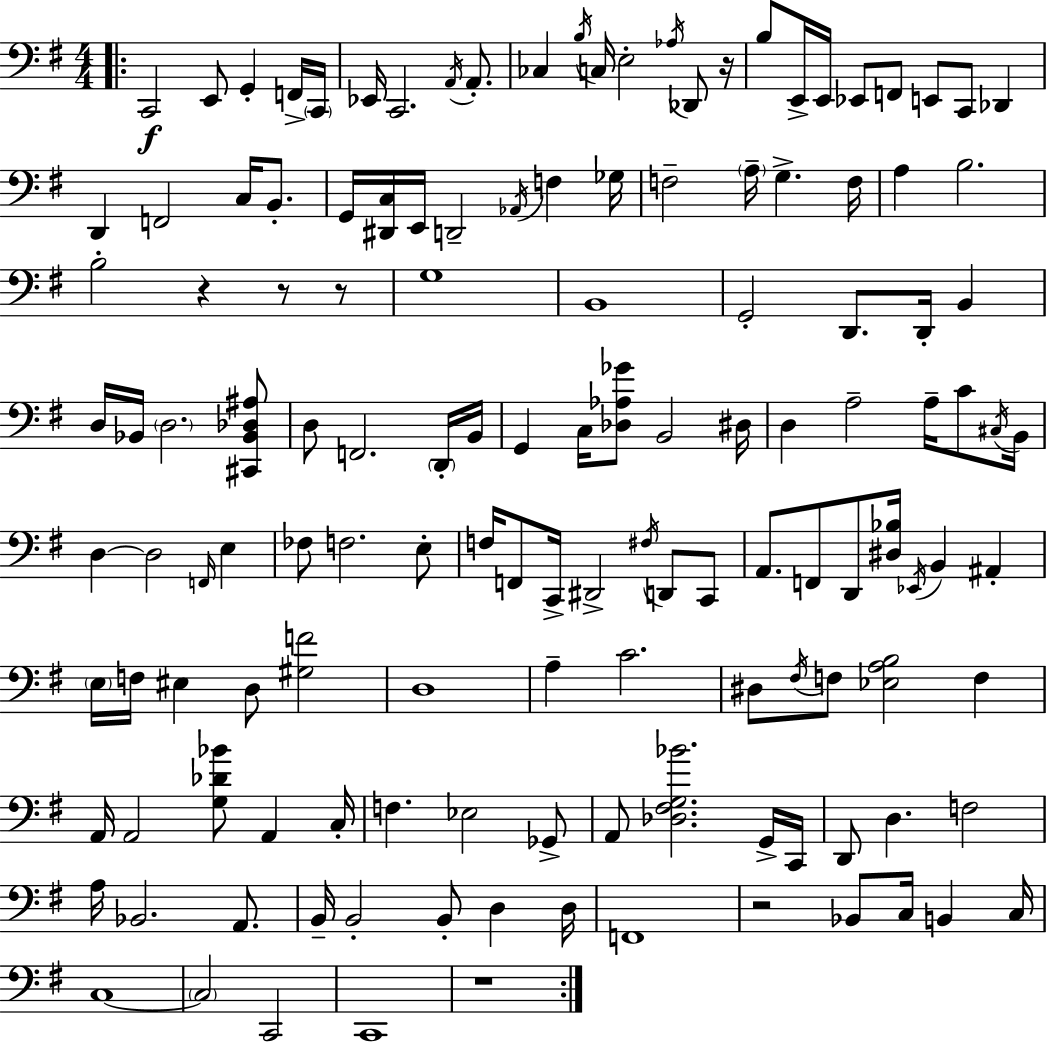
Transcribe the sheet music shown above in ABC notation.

X:1
T:
M:4/4
L:1/8
K:Em clef=bass
|: !f!C,,4 E,, .G,,2 !accent!=F,,/2 C,,/2 | _E,,/2 C,,6 {/A,,/2} .A,,3/2 | _C,2 {/B,/2} =C,/2 .E,4 {/_A,/2} _D,, z/2 | B, !accent!E,,/2 E,,/2 _E,, =F,, =E,, C,, _D,,2 |
D,,2 =F,,4 C,/2 .B,,3/2 | G,,/2 [^D,,C,]/2 E,,/2 !tenuto!=D,,4 {/_A,,/2} =F,2 _G,/2 | !tenuto!=F,4 !tenuto!A,/2 !accent!G,3 =F,/2 | A,2 B,6 |
.B,4 z2 z z | G,8 | B,,8 | .G,,4 D,,3/2 .D,,/2 B,,2 |
D,/2 _B,,/2 D,6 [^C,,_B,,_D,^A,] | D, =F,,6 .D,,/2 B,,/2 | G,,2 C,/2 [_D,_A,_G] B,,4 ^D,/2 | D,2 !tenuto!A,4 !tenuto!A,/2 C {/^C,/2} B,,/2 |
D,2- D,4 {=F,,/2} E,2 | _F, =F,6 .E, | =F,/2 =F,, !accent!C,,/2 !accent!^D,,4 {/^F,/2} =D,, C,, | A,,3/2 =F,, D,, [^D,_B,]/2 {/_E,,/2} =B,,2 .^A,,2 |
E,/2 =F,/2 ^E,2 D, [^G,=F]4 | D,8 | !tenuto!A,2 C6 | ^D, {/F,/2} =F, [_E,A,B,]4 =F,2 |
A,,/2 A,,4 [G,_D_B] A,,2 .C,/2 | =F,3 _E,4 !accent!_G,, | A,, [_D,F,G,_B]6 !accent!G,,/2 C,,/2 | D,, D,3 =F,4 |
A,/2 _B,,6 A,,3/2 | !tenuto!B,,/2 .B,,4 .B,, D,2 D,/2 | =F,,8 | z4 _B,, C,/2 =B,,2 C,/2 |
C,8- | C,4 C,,4 | C,,8 | z8 :|